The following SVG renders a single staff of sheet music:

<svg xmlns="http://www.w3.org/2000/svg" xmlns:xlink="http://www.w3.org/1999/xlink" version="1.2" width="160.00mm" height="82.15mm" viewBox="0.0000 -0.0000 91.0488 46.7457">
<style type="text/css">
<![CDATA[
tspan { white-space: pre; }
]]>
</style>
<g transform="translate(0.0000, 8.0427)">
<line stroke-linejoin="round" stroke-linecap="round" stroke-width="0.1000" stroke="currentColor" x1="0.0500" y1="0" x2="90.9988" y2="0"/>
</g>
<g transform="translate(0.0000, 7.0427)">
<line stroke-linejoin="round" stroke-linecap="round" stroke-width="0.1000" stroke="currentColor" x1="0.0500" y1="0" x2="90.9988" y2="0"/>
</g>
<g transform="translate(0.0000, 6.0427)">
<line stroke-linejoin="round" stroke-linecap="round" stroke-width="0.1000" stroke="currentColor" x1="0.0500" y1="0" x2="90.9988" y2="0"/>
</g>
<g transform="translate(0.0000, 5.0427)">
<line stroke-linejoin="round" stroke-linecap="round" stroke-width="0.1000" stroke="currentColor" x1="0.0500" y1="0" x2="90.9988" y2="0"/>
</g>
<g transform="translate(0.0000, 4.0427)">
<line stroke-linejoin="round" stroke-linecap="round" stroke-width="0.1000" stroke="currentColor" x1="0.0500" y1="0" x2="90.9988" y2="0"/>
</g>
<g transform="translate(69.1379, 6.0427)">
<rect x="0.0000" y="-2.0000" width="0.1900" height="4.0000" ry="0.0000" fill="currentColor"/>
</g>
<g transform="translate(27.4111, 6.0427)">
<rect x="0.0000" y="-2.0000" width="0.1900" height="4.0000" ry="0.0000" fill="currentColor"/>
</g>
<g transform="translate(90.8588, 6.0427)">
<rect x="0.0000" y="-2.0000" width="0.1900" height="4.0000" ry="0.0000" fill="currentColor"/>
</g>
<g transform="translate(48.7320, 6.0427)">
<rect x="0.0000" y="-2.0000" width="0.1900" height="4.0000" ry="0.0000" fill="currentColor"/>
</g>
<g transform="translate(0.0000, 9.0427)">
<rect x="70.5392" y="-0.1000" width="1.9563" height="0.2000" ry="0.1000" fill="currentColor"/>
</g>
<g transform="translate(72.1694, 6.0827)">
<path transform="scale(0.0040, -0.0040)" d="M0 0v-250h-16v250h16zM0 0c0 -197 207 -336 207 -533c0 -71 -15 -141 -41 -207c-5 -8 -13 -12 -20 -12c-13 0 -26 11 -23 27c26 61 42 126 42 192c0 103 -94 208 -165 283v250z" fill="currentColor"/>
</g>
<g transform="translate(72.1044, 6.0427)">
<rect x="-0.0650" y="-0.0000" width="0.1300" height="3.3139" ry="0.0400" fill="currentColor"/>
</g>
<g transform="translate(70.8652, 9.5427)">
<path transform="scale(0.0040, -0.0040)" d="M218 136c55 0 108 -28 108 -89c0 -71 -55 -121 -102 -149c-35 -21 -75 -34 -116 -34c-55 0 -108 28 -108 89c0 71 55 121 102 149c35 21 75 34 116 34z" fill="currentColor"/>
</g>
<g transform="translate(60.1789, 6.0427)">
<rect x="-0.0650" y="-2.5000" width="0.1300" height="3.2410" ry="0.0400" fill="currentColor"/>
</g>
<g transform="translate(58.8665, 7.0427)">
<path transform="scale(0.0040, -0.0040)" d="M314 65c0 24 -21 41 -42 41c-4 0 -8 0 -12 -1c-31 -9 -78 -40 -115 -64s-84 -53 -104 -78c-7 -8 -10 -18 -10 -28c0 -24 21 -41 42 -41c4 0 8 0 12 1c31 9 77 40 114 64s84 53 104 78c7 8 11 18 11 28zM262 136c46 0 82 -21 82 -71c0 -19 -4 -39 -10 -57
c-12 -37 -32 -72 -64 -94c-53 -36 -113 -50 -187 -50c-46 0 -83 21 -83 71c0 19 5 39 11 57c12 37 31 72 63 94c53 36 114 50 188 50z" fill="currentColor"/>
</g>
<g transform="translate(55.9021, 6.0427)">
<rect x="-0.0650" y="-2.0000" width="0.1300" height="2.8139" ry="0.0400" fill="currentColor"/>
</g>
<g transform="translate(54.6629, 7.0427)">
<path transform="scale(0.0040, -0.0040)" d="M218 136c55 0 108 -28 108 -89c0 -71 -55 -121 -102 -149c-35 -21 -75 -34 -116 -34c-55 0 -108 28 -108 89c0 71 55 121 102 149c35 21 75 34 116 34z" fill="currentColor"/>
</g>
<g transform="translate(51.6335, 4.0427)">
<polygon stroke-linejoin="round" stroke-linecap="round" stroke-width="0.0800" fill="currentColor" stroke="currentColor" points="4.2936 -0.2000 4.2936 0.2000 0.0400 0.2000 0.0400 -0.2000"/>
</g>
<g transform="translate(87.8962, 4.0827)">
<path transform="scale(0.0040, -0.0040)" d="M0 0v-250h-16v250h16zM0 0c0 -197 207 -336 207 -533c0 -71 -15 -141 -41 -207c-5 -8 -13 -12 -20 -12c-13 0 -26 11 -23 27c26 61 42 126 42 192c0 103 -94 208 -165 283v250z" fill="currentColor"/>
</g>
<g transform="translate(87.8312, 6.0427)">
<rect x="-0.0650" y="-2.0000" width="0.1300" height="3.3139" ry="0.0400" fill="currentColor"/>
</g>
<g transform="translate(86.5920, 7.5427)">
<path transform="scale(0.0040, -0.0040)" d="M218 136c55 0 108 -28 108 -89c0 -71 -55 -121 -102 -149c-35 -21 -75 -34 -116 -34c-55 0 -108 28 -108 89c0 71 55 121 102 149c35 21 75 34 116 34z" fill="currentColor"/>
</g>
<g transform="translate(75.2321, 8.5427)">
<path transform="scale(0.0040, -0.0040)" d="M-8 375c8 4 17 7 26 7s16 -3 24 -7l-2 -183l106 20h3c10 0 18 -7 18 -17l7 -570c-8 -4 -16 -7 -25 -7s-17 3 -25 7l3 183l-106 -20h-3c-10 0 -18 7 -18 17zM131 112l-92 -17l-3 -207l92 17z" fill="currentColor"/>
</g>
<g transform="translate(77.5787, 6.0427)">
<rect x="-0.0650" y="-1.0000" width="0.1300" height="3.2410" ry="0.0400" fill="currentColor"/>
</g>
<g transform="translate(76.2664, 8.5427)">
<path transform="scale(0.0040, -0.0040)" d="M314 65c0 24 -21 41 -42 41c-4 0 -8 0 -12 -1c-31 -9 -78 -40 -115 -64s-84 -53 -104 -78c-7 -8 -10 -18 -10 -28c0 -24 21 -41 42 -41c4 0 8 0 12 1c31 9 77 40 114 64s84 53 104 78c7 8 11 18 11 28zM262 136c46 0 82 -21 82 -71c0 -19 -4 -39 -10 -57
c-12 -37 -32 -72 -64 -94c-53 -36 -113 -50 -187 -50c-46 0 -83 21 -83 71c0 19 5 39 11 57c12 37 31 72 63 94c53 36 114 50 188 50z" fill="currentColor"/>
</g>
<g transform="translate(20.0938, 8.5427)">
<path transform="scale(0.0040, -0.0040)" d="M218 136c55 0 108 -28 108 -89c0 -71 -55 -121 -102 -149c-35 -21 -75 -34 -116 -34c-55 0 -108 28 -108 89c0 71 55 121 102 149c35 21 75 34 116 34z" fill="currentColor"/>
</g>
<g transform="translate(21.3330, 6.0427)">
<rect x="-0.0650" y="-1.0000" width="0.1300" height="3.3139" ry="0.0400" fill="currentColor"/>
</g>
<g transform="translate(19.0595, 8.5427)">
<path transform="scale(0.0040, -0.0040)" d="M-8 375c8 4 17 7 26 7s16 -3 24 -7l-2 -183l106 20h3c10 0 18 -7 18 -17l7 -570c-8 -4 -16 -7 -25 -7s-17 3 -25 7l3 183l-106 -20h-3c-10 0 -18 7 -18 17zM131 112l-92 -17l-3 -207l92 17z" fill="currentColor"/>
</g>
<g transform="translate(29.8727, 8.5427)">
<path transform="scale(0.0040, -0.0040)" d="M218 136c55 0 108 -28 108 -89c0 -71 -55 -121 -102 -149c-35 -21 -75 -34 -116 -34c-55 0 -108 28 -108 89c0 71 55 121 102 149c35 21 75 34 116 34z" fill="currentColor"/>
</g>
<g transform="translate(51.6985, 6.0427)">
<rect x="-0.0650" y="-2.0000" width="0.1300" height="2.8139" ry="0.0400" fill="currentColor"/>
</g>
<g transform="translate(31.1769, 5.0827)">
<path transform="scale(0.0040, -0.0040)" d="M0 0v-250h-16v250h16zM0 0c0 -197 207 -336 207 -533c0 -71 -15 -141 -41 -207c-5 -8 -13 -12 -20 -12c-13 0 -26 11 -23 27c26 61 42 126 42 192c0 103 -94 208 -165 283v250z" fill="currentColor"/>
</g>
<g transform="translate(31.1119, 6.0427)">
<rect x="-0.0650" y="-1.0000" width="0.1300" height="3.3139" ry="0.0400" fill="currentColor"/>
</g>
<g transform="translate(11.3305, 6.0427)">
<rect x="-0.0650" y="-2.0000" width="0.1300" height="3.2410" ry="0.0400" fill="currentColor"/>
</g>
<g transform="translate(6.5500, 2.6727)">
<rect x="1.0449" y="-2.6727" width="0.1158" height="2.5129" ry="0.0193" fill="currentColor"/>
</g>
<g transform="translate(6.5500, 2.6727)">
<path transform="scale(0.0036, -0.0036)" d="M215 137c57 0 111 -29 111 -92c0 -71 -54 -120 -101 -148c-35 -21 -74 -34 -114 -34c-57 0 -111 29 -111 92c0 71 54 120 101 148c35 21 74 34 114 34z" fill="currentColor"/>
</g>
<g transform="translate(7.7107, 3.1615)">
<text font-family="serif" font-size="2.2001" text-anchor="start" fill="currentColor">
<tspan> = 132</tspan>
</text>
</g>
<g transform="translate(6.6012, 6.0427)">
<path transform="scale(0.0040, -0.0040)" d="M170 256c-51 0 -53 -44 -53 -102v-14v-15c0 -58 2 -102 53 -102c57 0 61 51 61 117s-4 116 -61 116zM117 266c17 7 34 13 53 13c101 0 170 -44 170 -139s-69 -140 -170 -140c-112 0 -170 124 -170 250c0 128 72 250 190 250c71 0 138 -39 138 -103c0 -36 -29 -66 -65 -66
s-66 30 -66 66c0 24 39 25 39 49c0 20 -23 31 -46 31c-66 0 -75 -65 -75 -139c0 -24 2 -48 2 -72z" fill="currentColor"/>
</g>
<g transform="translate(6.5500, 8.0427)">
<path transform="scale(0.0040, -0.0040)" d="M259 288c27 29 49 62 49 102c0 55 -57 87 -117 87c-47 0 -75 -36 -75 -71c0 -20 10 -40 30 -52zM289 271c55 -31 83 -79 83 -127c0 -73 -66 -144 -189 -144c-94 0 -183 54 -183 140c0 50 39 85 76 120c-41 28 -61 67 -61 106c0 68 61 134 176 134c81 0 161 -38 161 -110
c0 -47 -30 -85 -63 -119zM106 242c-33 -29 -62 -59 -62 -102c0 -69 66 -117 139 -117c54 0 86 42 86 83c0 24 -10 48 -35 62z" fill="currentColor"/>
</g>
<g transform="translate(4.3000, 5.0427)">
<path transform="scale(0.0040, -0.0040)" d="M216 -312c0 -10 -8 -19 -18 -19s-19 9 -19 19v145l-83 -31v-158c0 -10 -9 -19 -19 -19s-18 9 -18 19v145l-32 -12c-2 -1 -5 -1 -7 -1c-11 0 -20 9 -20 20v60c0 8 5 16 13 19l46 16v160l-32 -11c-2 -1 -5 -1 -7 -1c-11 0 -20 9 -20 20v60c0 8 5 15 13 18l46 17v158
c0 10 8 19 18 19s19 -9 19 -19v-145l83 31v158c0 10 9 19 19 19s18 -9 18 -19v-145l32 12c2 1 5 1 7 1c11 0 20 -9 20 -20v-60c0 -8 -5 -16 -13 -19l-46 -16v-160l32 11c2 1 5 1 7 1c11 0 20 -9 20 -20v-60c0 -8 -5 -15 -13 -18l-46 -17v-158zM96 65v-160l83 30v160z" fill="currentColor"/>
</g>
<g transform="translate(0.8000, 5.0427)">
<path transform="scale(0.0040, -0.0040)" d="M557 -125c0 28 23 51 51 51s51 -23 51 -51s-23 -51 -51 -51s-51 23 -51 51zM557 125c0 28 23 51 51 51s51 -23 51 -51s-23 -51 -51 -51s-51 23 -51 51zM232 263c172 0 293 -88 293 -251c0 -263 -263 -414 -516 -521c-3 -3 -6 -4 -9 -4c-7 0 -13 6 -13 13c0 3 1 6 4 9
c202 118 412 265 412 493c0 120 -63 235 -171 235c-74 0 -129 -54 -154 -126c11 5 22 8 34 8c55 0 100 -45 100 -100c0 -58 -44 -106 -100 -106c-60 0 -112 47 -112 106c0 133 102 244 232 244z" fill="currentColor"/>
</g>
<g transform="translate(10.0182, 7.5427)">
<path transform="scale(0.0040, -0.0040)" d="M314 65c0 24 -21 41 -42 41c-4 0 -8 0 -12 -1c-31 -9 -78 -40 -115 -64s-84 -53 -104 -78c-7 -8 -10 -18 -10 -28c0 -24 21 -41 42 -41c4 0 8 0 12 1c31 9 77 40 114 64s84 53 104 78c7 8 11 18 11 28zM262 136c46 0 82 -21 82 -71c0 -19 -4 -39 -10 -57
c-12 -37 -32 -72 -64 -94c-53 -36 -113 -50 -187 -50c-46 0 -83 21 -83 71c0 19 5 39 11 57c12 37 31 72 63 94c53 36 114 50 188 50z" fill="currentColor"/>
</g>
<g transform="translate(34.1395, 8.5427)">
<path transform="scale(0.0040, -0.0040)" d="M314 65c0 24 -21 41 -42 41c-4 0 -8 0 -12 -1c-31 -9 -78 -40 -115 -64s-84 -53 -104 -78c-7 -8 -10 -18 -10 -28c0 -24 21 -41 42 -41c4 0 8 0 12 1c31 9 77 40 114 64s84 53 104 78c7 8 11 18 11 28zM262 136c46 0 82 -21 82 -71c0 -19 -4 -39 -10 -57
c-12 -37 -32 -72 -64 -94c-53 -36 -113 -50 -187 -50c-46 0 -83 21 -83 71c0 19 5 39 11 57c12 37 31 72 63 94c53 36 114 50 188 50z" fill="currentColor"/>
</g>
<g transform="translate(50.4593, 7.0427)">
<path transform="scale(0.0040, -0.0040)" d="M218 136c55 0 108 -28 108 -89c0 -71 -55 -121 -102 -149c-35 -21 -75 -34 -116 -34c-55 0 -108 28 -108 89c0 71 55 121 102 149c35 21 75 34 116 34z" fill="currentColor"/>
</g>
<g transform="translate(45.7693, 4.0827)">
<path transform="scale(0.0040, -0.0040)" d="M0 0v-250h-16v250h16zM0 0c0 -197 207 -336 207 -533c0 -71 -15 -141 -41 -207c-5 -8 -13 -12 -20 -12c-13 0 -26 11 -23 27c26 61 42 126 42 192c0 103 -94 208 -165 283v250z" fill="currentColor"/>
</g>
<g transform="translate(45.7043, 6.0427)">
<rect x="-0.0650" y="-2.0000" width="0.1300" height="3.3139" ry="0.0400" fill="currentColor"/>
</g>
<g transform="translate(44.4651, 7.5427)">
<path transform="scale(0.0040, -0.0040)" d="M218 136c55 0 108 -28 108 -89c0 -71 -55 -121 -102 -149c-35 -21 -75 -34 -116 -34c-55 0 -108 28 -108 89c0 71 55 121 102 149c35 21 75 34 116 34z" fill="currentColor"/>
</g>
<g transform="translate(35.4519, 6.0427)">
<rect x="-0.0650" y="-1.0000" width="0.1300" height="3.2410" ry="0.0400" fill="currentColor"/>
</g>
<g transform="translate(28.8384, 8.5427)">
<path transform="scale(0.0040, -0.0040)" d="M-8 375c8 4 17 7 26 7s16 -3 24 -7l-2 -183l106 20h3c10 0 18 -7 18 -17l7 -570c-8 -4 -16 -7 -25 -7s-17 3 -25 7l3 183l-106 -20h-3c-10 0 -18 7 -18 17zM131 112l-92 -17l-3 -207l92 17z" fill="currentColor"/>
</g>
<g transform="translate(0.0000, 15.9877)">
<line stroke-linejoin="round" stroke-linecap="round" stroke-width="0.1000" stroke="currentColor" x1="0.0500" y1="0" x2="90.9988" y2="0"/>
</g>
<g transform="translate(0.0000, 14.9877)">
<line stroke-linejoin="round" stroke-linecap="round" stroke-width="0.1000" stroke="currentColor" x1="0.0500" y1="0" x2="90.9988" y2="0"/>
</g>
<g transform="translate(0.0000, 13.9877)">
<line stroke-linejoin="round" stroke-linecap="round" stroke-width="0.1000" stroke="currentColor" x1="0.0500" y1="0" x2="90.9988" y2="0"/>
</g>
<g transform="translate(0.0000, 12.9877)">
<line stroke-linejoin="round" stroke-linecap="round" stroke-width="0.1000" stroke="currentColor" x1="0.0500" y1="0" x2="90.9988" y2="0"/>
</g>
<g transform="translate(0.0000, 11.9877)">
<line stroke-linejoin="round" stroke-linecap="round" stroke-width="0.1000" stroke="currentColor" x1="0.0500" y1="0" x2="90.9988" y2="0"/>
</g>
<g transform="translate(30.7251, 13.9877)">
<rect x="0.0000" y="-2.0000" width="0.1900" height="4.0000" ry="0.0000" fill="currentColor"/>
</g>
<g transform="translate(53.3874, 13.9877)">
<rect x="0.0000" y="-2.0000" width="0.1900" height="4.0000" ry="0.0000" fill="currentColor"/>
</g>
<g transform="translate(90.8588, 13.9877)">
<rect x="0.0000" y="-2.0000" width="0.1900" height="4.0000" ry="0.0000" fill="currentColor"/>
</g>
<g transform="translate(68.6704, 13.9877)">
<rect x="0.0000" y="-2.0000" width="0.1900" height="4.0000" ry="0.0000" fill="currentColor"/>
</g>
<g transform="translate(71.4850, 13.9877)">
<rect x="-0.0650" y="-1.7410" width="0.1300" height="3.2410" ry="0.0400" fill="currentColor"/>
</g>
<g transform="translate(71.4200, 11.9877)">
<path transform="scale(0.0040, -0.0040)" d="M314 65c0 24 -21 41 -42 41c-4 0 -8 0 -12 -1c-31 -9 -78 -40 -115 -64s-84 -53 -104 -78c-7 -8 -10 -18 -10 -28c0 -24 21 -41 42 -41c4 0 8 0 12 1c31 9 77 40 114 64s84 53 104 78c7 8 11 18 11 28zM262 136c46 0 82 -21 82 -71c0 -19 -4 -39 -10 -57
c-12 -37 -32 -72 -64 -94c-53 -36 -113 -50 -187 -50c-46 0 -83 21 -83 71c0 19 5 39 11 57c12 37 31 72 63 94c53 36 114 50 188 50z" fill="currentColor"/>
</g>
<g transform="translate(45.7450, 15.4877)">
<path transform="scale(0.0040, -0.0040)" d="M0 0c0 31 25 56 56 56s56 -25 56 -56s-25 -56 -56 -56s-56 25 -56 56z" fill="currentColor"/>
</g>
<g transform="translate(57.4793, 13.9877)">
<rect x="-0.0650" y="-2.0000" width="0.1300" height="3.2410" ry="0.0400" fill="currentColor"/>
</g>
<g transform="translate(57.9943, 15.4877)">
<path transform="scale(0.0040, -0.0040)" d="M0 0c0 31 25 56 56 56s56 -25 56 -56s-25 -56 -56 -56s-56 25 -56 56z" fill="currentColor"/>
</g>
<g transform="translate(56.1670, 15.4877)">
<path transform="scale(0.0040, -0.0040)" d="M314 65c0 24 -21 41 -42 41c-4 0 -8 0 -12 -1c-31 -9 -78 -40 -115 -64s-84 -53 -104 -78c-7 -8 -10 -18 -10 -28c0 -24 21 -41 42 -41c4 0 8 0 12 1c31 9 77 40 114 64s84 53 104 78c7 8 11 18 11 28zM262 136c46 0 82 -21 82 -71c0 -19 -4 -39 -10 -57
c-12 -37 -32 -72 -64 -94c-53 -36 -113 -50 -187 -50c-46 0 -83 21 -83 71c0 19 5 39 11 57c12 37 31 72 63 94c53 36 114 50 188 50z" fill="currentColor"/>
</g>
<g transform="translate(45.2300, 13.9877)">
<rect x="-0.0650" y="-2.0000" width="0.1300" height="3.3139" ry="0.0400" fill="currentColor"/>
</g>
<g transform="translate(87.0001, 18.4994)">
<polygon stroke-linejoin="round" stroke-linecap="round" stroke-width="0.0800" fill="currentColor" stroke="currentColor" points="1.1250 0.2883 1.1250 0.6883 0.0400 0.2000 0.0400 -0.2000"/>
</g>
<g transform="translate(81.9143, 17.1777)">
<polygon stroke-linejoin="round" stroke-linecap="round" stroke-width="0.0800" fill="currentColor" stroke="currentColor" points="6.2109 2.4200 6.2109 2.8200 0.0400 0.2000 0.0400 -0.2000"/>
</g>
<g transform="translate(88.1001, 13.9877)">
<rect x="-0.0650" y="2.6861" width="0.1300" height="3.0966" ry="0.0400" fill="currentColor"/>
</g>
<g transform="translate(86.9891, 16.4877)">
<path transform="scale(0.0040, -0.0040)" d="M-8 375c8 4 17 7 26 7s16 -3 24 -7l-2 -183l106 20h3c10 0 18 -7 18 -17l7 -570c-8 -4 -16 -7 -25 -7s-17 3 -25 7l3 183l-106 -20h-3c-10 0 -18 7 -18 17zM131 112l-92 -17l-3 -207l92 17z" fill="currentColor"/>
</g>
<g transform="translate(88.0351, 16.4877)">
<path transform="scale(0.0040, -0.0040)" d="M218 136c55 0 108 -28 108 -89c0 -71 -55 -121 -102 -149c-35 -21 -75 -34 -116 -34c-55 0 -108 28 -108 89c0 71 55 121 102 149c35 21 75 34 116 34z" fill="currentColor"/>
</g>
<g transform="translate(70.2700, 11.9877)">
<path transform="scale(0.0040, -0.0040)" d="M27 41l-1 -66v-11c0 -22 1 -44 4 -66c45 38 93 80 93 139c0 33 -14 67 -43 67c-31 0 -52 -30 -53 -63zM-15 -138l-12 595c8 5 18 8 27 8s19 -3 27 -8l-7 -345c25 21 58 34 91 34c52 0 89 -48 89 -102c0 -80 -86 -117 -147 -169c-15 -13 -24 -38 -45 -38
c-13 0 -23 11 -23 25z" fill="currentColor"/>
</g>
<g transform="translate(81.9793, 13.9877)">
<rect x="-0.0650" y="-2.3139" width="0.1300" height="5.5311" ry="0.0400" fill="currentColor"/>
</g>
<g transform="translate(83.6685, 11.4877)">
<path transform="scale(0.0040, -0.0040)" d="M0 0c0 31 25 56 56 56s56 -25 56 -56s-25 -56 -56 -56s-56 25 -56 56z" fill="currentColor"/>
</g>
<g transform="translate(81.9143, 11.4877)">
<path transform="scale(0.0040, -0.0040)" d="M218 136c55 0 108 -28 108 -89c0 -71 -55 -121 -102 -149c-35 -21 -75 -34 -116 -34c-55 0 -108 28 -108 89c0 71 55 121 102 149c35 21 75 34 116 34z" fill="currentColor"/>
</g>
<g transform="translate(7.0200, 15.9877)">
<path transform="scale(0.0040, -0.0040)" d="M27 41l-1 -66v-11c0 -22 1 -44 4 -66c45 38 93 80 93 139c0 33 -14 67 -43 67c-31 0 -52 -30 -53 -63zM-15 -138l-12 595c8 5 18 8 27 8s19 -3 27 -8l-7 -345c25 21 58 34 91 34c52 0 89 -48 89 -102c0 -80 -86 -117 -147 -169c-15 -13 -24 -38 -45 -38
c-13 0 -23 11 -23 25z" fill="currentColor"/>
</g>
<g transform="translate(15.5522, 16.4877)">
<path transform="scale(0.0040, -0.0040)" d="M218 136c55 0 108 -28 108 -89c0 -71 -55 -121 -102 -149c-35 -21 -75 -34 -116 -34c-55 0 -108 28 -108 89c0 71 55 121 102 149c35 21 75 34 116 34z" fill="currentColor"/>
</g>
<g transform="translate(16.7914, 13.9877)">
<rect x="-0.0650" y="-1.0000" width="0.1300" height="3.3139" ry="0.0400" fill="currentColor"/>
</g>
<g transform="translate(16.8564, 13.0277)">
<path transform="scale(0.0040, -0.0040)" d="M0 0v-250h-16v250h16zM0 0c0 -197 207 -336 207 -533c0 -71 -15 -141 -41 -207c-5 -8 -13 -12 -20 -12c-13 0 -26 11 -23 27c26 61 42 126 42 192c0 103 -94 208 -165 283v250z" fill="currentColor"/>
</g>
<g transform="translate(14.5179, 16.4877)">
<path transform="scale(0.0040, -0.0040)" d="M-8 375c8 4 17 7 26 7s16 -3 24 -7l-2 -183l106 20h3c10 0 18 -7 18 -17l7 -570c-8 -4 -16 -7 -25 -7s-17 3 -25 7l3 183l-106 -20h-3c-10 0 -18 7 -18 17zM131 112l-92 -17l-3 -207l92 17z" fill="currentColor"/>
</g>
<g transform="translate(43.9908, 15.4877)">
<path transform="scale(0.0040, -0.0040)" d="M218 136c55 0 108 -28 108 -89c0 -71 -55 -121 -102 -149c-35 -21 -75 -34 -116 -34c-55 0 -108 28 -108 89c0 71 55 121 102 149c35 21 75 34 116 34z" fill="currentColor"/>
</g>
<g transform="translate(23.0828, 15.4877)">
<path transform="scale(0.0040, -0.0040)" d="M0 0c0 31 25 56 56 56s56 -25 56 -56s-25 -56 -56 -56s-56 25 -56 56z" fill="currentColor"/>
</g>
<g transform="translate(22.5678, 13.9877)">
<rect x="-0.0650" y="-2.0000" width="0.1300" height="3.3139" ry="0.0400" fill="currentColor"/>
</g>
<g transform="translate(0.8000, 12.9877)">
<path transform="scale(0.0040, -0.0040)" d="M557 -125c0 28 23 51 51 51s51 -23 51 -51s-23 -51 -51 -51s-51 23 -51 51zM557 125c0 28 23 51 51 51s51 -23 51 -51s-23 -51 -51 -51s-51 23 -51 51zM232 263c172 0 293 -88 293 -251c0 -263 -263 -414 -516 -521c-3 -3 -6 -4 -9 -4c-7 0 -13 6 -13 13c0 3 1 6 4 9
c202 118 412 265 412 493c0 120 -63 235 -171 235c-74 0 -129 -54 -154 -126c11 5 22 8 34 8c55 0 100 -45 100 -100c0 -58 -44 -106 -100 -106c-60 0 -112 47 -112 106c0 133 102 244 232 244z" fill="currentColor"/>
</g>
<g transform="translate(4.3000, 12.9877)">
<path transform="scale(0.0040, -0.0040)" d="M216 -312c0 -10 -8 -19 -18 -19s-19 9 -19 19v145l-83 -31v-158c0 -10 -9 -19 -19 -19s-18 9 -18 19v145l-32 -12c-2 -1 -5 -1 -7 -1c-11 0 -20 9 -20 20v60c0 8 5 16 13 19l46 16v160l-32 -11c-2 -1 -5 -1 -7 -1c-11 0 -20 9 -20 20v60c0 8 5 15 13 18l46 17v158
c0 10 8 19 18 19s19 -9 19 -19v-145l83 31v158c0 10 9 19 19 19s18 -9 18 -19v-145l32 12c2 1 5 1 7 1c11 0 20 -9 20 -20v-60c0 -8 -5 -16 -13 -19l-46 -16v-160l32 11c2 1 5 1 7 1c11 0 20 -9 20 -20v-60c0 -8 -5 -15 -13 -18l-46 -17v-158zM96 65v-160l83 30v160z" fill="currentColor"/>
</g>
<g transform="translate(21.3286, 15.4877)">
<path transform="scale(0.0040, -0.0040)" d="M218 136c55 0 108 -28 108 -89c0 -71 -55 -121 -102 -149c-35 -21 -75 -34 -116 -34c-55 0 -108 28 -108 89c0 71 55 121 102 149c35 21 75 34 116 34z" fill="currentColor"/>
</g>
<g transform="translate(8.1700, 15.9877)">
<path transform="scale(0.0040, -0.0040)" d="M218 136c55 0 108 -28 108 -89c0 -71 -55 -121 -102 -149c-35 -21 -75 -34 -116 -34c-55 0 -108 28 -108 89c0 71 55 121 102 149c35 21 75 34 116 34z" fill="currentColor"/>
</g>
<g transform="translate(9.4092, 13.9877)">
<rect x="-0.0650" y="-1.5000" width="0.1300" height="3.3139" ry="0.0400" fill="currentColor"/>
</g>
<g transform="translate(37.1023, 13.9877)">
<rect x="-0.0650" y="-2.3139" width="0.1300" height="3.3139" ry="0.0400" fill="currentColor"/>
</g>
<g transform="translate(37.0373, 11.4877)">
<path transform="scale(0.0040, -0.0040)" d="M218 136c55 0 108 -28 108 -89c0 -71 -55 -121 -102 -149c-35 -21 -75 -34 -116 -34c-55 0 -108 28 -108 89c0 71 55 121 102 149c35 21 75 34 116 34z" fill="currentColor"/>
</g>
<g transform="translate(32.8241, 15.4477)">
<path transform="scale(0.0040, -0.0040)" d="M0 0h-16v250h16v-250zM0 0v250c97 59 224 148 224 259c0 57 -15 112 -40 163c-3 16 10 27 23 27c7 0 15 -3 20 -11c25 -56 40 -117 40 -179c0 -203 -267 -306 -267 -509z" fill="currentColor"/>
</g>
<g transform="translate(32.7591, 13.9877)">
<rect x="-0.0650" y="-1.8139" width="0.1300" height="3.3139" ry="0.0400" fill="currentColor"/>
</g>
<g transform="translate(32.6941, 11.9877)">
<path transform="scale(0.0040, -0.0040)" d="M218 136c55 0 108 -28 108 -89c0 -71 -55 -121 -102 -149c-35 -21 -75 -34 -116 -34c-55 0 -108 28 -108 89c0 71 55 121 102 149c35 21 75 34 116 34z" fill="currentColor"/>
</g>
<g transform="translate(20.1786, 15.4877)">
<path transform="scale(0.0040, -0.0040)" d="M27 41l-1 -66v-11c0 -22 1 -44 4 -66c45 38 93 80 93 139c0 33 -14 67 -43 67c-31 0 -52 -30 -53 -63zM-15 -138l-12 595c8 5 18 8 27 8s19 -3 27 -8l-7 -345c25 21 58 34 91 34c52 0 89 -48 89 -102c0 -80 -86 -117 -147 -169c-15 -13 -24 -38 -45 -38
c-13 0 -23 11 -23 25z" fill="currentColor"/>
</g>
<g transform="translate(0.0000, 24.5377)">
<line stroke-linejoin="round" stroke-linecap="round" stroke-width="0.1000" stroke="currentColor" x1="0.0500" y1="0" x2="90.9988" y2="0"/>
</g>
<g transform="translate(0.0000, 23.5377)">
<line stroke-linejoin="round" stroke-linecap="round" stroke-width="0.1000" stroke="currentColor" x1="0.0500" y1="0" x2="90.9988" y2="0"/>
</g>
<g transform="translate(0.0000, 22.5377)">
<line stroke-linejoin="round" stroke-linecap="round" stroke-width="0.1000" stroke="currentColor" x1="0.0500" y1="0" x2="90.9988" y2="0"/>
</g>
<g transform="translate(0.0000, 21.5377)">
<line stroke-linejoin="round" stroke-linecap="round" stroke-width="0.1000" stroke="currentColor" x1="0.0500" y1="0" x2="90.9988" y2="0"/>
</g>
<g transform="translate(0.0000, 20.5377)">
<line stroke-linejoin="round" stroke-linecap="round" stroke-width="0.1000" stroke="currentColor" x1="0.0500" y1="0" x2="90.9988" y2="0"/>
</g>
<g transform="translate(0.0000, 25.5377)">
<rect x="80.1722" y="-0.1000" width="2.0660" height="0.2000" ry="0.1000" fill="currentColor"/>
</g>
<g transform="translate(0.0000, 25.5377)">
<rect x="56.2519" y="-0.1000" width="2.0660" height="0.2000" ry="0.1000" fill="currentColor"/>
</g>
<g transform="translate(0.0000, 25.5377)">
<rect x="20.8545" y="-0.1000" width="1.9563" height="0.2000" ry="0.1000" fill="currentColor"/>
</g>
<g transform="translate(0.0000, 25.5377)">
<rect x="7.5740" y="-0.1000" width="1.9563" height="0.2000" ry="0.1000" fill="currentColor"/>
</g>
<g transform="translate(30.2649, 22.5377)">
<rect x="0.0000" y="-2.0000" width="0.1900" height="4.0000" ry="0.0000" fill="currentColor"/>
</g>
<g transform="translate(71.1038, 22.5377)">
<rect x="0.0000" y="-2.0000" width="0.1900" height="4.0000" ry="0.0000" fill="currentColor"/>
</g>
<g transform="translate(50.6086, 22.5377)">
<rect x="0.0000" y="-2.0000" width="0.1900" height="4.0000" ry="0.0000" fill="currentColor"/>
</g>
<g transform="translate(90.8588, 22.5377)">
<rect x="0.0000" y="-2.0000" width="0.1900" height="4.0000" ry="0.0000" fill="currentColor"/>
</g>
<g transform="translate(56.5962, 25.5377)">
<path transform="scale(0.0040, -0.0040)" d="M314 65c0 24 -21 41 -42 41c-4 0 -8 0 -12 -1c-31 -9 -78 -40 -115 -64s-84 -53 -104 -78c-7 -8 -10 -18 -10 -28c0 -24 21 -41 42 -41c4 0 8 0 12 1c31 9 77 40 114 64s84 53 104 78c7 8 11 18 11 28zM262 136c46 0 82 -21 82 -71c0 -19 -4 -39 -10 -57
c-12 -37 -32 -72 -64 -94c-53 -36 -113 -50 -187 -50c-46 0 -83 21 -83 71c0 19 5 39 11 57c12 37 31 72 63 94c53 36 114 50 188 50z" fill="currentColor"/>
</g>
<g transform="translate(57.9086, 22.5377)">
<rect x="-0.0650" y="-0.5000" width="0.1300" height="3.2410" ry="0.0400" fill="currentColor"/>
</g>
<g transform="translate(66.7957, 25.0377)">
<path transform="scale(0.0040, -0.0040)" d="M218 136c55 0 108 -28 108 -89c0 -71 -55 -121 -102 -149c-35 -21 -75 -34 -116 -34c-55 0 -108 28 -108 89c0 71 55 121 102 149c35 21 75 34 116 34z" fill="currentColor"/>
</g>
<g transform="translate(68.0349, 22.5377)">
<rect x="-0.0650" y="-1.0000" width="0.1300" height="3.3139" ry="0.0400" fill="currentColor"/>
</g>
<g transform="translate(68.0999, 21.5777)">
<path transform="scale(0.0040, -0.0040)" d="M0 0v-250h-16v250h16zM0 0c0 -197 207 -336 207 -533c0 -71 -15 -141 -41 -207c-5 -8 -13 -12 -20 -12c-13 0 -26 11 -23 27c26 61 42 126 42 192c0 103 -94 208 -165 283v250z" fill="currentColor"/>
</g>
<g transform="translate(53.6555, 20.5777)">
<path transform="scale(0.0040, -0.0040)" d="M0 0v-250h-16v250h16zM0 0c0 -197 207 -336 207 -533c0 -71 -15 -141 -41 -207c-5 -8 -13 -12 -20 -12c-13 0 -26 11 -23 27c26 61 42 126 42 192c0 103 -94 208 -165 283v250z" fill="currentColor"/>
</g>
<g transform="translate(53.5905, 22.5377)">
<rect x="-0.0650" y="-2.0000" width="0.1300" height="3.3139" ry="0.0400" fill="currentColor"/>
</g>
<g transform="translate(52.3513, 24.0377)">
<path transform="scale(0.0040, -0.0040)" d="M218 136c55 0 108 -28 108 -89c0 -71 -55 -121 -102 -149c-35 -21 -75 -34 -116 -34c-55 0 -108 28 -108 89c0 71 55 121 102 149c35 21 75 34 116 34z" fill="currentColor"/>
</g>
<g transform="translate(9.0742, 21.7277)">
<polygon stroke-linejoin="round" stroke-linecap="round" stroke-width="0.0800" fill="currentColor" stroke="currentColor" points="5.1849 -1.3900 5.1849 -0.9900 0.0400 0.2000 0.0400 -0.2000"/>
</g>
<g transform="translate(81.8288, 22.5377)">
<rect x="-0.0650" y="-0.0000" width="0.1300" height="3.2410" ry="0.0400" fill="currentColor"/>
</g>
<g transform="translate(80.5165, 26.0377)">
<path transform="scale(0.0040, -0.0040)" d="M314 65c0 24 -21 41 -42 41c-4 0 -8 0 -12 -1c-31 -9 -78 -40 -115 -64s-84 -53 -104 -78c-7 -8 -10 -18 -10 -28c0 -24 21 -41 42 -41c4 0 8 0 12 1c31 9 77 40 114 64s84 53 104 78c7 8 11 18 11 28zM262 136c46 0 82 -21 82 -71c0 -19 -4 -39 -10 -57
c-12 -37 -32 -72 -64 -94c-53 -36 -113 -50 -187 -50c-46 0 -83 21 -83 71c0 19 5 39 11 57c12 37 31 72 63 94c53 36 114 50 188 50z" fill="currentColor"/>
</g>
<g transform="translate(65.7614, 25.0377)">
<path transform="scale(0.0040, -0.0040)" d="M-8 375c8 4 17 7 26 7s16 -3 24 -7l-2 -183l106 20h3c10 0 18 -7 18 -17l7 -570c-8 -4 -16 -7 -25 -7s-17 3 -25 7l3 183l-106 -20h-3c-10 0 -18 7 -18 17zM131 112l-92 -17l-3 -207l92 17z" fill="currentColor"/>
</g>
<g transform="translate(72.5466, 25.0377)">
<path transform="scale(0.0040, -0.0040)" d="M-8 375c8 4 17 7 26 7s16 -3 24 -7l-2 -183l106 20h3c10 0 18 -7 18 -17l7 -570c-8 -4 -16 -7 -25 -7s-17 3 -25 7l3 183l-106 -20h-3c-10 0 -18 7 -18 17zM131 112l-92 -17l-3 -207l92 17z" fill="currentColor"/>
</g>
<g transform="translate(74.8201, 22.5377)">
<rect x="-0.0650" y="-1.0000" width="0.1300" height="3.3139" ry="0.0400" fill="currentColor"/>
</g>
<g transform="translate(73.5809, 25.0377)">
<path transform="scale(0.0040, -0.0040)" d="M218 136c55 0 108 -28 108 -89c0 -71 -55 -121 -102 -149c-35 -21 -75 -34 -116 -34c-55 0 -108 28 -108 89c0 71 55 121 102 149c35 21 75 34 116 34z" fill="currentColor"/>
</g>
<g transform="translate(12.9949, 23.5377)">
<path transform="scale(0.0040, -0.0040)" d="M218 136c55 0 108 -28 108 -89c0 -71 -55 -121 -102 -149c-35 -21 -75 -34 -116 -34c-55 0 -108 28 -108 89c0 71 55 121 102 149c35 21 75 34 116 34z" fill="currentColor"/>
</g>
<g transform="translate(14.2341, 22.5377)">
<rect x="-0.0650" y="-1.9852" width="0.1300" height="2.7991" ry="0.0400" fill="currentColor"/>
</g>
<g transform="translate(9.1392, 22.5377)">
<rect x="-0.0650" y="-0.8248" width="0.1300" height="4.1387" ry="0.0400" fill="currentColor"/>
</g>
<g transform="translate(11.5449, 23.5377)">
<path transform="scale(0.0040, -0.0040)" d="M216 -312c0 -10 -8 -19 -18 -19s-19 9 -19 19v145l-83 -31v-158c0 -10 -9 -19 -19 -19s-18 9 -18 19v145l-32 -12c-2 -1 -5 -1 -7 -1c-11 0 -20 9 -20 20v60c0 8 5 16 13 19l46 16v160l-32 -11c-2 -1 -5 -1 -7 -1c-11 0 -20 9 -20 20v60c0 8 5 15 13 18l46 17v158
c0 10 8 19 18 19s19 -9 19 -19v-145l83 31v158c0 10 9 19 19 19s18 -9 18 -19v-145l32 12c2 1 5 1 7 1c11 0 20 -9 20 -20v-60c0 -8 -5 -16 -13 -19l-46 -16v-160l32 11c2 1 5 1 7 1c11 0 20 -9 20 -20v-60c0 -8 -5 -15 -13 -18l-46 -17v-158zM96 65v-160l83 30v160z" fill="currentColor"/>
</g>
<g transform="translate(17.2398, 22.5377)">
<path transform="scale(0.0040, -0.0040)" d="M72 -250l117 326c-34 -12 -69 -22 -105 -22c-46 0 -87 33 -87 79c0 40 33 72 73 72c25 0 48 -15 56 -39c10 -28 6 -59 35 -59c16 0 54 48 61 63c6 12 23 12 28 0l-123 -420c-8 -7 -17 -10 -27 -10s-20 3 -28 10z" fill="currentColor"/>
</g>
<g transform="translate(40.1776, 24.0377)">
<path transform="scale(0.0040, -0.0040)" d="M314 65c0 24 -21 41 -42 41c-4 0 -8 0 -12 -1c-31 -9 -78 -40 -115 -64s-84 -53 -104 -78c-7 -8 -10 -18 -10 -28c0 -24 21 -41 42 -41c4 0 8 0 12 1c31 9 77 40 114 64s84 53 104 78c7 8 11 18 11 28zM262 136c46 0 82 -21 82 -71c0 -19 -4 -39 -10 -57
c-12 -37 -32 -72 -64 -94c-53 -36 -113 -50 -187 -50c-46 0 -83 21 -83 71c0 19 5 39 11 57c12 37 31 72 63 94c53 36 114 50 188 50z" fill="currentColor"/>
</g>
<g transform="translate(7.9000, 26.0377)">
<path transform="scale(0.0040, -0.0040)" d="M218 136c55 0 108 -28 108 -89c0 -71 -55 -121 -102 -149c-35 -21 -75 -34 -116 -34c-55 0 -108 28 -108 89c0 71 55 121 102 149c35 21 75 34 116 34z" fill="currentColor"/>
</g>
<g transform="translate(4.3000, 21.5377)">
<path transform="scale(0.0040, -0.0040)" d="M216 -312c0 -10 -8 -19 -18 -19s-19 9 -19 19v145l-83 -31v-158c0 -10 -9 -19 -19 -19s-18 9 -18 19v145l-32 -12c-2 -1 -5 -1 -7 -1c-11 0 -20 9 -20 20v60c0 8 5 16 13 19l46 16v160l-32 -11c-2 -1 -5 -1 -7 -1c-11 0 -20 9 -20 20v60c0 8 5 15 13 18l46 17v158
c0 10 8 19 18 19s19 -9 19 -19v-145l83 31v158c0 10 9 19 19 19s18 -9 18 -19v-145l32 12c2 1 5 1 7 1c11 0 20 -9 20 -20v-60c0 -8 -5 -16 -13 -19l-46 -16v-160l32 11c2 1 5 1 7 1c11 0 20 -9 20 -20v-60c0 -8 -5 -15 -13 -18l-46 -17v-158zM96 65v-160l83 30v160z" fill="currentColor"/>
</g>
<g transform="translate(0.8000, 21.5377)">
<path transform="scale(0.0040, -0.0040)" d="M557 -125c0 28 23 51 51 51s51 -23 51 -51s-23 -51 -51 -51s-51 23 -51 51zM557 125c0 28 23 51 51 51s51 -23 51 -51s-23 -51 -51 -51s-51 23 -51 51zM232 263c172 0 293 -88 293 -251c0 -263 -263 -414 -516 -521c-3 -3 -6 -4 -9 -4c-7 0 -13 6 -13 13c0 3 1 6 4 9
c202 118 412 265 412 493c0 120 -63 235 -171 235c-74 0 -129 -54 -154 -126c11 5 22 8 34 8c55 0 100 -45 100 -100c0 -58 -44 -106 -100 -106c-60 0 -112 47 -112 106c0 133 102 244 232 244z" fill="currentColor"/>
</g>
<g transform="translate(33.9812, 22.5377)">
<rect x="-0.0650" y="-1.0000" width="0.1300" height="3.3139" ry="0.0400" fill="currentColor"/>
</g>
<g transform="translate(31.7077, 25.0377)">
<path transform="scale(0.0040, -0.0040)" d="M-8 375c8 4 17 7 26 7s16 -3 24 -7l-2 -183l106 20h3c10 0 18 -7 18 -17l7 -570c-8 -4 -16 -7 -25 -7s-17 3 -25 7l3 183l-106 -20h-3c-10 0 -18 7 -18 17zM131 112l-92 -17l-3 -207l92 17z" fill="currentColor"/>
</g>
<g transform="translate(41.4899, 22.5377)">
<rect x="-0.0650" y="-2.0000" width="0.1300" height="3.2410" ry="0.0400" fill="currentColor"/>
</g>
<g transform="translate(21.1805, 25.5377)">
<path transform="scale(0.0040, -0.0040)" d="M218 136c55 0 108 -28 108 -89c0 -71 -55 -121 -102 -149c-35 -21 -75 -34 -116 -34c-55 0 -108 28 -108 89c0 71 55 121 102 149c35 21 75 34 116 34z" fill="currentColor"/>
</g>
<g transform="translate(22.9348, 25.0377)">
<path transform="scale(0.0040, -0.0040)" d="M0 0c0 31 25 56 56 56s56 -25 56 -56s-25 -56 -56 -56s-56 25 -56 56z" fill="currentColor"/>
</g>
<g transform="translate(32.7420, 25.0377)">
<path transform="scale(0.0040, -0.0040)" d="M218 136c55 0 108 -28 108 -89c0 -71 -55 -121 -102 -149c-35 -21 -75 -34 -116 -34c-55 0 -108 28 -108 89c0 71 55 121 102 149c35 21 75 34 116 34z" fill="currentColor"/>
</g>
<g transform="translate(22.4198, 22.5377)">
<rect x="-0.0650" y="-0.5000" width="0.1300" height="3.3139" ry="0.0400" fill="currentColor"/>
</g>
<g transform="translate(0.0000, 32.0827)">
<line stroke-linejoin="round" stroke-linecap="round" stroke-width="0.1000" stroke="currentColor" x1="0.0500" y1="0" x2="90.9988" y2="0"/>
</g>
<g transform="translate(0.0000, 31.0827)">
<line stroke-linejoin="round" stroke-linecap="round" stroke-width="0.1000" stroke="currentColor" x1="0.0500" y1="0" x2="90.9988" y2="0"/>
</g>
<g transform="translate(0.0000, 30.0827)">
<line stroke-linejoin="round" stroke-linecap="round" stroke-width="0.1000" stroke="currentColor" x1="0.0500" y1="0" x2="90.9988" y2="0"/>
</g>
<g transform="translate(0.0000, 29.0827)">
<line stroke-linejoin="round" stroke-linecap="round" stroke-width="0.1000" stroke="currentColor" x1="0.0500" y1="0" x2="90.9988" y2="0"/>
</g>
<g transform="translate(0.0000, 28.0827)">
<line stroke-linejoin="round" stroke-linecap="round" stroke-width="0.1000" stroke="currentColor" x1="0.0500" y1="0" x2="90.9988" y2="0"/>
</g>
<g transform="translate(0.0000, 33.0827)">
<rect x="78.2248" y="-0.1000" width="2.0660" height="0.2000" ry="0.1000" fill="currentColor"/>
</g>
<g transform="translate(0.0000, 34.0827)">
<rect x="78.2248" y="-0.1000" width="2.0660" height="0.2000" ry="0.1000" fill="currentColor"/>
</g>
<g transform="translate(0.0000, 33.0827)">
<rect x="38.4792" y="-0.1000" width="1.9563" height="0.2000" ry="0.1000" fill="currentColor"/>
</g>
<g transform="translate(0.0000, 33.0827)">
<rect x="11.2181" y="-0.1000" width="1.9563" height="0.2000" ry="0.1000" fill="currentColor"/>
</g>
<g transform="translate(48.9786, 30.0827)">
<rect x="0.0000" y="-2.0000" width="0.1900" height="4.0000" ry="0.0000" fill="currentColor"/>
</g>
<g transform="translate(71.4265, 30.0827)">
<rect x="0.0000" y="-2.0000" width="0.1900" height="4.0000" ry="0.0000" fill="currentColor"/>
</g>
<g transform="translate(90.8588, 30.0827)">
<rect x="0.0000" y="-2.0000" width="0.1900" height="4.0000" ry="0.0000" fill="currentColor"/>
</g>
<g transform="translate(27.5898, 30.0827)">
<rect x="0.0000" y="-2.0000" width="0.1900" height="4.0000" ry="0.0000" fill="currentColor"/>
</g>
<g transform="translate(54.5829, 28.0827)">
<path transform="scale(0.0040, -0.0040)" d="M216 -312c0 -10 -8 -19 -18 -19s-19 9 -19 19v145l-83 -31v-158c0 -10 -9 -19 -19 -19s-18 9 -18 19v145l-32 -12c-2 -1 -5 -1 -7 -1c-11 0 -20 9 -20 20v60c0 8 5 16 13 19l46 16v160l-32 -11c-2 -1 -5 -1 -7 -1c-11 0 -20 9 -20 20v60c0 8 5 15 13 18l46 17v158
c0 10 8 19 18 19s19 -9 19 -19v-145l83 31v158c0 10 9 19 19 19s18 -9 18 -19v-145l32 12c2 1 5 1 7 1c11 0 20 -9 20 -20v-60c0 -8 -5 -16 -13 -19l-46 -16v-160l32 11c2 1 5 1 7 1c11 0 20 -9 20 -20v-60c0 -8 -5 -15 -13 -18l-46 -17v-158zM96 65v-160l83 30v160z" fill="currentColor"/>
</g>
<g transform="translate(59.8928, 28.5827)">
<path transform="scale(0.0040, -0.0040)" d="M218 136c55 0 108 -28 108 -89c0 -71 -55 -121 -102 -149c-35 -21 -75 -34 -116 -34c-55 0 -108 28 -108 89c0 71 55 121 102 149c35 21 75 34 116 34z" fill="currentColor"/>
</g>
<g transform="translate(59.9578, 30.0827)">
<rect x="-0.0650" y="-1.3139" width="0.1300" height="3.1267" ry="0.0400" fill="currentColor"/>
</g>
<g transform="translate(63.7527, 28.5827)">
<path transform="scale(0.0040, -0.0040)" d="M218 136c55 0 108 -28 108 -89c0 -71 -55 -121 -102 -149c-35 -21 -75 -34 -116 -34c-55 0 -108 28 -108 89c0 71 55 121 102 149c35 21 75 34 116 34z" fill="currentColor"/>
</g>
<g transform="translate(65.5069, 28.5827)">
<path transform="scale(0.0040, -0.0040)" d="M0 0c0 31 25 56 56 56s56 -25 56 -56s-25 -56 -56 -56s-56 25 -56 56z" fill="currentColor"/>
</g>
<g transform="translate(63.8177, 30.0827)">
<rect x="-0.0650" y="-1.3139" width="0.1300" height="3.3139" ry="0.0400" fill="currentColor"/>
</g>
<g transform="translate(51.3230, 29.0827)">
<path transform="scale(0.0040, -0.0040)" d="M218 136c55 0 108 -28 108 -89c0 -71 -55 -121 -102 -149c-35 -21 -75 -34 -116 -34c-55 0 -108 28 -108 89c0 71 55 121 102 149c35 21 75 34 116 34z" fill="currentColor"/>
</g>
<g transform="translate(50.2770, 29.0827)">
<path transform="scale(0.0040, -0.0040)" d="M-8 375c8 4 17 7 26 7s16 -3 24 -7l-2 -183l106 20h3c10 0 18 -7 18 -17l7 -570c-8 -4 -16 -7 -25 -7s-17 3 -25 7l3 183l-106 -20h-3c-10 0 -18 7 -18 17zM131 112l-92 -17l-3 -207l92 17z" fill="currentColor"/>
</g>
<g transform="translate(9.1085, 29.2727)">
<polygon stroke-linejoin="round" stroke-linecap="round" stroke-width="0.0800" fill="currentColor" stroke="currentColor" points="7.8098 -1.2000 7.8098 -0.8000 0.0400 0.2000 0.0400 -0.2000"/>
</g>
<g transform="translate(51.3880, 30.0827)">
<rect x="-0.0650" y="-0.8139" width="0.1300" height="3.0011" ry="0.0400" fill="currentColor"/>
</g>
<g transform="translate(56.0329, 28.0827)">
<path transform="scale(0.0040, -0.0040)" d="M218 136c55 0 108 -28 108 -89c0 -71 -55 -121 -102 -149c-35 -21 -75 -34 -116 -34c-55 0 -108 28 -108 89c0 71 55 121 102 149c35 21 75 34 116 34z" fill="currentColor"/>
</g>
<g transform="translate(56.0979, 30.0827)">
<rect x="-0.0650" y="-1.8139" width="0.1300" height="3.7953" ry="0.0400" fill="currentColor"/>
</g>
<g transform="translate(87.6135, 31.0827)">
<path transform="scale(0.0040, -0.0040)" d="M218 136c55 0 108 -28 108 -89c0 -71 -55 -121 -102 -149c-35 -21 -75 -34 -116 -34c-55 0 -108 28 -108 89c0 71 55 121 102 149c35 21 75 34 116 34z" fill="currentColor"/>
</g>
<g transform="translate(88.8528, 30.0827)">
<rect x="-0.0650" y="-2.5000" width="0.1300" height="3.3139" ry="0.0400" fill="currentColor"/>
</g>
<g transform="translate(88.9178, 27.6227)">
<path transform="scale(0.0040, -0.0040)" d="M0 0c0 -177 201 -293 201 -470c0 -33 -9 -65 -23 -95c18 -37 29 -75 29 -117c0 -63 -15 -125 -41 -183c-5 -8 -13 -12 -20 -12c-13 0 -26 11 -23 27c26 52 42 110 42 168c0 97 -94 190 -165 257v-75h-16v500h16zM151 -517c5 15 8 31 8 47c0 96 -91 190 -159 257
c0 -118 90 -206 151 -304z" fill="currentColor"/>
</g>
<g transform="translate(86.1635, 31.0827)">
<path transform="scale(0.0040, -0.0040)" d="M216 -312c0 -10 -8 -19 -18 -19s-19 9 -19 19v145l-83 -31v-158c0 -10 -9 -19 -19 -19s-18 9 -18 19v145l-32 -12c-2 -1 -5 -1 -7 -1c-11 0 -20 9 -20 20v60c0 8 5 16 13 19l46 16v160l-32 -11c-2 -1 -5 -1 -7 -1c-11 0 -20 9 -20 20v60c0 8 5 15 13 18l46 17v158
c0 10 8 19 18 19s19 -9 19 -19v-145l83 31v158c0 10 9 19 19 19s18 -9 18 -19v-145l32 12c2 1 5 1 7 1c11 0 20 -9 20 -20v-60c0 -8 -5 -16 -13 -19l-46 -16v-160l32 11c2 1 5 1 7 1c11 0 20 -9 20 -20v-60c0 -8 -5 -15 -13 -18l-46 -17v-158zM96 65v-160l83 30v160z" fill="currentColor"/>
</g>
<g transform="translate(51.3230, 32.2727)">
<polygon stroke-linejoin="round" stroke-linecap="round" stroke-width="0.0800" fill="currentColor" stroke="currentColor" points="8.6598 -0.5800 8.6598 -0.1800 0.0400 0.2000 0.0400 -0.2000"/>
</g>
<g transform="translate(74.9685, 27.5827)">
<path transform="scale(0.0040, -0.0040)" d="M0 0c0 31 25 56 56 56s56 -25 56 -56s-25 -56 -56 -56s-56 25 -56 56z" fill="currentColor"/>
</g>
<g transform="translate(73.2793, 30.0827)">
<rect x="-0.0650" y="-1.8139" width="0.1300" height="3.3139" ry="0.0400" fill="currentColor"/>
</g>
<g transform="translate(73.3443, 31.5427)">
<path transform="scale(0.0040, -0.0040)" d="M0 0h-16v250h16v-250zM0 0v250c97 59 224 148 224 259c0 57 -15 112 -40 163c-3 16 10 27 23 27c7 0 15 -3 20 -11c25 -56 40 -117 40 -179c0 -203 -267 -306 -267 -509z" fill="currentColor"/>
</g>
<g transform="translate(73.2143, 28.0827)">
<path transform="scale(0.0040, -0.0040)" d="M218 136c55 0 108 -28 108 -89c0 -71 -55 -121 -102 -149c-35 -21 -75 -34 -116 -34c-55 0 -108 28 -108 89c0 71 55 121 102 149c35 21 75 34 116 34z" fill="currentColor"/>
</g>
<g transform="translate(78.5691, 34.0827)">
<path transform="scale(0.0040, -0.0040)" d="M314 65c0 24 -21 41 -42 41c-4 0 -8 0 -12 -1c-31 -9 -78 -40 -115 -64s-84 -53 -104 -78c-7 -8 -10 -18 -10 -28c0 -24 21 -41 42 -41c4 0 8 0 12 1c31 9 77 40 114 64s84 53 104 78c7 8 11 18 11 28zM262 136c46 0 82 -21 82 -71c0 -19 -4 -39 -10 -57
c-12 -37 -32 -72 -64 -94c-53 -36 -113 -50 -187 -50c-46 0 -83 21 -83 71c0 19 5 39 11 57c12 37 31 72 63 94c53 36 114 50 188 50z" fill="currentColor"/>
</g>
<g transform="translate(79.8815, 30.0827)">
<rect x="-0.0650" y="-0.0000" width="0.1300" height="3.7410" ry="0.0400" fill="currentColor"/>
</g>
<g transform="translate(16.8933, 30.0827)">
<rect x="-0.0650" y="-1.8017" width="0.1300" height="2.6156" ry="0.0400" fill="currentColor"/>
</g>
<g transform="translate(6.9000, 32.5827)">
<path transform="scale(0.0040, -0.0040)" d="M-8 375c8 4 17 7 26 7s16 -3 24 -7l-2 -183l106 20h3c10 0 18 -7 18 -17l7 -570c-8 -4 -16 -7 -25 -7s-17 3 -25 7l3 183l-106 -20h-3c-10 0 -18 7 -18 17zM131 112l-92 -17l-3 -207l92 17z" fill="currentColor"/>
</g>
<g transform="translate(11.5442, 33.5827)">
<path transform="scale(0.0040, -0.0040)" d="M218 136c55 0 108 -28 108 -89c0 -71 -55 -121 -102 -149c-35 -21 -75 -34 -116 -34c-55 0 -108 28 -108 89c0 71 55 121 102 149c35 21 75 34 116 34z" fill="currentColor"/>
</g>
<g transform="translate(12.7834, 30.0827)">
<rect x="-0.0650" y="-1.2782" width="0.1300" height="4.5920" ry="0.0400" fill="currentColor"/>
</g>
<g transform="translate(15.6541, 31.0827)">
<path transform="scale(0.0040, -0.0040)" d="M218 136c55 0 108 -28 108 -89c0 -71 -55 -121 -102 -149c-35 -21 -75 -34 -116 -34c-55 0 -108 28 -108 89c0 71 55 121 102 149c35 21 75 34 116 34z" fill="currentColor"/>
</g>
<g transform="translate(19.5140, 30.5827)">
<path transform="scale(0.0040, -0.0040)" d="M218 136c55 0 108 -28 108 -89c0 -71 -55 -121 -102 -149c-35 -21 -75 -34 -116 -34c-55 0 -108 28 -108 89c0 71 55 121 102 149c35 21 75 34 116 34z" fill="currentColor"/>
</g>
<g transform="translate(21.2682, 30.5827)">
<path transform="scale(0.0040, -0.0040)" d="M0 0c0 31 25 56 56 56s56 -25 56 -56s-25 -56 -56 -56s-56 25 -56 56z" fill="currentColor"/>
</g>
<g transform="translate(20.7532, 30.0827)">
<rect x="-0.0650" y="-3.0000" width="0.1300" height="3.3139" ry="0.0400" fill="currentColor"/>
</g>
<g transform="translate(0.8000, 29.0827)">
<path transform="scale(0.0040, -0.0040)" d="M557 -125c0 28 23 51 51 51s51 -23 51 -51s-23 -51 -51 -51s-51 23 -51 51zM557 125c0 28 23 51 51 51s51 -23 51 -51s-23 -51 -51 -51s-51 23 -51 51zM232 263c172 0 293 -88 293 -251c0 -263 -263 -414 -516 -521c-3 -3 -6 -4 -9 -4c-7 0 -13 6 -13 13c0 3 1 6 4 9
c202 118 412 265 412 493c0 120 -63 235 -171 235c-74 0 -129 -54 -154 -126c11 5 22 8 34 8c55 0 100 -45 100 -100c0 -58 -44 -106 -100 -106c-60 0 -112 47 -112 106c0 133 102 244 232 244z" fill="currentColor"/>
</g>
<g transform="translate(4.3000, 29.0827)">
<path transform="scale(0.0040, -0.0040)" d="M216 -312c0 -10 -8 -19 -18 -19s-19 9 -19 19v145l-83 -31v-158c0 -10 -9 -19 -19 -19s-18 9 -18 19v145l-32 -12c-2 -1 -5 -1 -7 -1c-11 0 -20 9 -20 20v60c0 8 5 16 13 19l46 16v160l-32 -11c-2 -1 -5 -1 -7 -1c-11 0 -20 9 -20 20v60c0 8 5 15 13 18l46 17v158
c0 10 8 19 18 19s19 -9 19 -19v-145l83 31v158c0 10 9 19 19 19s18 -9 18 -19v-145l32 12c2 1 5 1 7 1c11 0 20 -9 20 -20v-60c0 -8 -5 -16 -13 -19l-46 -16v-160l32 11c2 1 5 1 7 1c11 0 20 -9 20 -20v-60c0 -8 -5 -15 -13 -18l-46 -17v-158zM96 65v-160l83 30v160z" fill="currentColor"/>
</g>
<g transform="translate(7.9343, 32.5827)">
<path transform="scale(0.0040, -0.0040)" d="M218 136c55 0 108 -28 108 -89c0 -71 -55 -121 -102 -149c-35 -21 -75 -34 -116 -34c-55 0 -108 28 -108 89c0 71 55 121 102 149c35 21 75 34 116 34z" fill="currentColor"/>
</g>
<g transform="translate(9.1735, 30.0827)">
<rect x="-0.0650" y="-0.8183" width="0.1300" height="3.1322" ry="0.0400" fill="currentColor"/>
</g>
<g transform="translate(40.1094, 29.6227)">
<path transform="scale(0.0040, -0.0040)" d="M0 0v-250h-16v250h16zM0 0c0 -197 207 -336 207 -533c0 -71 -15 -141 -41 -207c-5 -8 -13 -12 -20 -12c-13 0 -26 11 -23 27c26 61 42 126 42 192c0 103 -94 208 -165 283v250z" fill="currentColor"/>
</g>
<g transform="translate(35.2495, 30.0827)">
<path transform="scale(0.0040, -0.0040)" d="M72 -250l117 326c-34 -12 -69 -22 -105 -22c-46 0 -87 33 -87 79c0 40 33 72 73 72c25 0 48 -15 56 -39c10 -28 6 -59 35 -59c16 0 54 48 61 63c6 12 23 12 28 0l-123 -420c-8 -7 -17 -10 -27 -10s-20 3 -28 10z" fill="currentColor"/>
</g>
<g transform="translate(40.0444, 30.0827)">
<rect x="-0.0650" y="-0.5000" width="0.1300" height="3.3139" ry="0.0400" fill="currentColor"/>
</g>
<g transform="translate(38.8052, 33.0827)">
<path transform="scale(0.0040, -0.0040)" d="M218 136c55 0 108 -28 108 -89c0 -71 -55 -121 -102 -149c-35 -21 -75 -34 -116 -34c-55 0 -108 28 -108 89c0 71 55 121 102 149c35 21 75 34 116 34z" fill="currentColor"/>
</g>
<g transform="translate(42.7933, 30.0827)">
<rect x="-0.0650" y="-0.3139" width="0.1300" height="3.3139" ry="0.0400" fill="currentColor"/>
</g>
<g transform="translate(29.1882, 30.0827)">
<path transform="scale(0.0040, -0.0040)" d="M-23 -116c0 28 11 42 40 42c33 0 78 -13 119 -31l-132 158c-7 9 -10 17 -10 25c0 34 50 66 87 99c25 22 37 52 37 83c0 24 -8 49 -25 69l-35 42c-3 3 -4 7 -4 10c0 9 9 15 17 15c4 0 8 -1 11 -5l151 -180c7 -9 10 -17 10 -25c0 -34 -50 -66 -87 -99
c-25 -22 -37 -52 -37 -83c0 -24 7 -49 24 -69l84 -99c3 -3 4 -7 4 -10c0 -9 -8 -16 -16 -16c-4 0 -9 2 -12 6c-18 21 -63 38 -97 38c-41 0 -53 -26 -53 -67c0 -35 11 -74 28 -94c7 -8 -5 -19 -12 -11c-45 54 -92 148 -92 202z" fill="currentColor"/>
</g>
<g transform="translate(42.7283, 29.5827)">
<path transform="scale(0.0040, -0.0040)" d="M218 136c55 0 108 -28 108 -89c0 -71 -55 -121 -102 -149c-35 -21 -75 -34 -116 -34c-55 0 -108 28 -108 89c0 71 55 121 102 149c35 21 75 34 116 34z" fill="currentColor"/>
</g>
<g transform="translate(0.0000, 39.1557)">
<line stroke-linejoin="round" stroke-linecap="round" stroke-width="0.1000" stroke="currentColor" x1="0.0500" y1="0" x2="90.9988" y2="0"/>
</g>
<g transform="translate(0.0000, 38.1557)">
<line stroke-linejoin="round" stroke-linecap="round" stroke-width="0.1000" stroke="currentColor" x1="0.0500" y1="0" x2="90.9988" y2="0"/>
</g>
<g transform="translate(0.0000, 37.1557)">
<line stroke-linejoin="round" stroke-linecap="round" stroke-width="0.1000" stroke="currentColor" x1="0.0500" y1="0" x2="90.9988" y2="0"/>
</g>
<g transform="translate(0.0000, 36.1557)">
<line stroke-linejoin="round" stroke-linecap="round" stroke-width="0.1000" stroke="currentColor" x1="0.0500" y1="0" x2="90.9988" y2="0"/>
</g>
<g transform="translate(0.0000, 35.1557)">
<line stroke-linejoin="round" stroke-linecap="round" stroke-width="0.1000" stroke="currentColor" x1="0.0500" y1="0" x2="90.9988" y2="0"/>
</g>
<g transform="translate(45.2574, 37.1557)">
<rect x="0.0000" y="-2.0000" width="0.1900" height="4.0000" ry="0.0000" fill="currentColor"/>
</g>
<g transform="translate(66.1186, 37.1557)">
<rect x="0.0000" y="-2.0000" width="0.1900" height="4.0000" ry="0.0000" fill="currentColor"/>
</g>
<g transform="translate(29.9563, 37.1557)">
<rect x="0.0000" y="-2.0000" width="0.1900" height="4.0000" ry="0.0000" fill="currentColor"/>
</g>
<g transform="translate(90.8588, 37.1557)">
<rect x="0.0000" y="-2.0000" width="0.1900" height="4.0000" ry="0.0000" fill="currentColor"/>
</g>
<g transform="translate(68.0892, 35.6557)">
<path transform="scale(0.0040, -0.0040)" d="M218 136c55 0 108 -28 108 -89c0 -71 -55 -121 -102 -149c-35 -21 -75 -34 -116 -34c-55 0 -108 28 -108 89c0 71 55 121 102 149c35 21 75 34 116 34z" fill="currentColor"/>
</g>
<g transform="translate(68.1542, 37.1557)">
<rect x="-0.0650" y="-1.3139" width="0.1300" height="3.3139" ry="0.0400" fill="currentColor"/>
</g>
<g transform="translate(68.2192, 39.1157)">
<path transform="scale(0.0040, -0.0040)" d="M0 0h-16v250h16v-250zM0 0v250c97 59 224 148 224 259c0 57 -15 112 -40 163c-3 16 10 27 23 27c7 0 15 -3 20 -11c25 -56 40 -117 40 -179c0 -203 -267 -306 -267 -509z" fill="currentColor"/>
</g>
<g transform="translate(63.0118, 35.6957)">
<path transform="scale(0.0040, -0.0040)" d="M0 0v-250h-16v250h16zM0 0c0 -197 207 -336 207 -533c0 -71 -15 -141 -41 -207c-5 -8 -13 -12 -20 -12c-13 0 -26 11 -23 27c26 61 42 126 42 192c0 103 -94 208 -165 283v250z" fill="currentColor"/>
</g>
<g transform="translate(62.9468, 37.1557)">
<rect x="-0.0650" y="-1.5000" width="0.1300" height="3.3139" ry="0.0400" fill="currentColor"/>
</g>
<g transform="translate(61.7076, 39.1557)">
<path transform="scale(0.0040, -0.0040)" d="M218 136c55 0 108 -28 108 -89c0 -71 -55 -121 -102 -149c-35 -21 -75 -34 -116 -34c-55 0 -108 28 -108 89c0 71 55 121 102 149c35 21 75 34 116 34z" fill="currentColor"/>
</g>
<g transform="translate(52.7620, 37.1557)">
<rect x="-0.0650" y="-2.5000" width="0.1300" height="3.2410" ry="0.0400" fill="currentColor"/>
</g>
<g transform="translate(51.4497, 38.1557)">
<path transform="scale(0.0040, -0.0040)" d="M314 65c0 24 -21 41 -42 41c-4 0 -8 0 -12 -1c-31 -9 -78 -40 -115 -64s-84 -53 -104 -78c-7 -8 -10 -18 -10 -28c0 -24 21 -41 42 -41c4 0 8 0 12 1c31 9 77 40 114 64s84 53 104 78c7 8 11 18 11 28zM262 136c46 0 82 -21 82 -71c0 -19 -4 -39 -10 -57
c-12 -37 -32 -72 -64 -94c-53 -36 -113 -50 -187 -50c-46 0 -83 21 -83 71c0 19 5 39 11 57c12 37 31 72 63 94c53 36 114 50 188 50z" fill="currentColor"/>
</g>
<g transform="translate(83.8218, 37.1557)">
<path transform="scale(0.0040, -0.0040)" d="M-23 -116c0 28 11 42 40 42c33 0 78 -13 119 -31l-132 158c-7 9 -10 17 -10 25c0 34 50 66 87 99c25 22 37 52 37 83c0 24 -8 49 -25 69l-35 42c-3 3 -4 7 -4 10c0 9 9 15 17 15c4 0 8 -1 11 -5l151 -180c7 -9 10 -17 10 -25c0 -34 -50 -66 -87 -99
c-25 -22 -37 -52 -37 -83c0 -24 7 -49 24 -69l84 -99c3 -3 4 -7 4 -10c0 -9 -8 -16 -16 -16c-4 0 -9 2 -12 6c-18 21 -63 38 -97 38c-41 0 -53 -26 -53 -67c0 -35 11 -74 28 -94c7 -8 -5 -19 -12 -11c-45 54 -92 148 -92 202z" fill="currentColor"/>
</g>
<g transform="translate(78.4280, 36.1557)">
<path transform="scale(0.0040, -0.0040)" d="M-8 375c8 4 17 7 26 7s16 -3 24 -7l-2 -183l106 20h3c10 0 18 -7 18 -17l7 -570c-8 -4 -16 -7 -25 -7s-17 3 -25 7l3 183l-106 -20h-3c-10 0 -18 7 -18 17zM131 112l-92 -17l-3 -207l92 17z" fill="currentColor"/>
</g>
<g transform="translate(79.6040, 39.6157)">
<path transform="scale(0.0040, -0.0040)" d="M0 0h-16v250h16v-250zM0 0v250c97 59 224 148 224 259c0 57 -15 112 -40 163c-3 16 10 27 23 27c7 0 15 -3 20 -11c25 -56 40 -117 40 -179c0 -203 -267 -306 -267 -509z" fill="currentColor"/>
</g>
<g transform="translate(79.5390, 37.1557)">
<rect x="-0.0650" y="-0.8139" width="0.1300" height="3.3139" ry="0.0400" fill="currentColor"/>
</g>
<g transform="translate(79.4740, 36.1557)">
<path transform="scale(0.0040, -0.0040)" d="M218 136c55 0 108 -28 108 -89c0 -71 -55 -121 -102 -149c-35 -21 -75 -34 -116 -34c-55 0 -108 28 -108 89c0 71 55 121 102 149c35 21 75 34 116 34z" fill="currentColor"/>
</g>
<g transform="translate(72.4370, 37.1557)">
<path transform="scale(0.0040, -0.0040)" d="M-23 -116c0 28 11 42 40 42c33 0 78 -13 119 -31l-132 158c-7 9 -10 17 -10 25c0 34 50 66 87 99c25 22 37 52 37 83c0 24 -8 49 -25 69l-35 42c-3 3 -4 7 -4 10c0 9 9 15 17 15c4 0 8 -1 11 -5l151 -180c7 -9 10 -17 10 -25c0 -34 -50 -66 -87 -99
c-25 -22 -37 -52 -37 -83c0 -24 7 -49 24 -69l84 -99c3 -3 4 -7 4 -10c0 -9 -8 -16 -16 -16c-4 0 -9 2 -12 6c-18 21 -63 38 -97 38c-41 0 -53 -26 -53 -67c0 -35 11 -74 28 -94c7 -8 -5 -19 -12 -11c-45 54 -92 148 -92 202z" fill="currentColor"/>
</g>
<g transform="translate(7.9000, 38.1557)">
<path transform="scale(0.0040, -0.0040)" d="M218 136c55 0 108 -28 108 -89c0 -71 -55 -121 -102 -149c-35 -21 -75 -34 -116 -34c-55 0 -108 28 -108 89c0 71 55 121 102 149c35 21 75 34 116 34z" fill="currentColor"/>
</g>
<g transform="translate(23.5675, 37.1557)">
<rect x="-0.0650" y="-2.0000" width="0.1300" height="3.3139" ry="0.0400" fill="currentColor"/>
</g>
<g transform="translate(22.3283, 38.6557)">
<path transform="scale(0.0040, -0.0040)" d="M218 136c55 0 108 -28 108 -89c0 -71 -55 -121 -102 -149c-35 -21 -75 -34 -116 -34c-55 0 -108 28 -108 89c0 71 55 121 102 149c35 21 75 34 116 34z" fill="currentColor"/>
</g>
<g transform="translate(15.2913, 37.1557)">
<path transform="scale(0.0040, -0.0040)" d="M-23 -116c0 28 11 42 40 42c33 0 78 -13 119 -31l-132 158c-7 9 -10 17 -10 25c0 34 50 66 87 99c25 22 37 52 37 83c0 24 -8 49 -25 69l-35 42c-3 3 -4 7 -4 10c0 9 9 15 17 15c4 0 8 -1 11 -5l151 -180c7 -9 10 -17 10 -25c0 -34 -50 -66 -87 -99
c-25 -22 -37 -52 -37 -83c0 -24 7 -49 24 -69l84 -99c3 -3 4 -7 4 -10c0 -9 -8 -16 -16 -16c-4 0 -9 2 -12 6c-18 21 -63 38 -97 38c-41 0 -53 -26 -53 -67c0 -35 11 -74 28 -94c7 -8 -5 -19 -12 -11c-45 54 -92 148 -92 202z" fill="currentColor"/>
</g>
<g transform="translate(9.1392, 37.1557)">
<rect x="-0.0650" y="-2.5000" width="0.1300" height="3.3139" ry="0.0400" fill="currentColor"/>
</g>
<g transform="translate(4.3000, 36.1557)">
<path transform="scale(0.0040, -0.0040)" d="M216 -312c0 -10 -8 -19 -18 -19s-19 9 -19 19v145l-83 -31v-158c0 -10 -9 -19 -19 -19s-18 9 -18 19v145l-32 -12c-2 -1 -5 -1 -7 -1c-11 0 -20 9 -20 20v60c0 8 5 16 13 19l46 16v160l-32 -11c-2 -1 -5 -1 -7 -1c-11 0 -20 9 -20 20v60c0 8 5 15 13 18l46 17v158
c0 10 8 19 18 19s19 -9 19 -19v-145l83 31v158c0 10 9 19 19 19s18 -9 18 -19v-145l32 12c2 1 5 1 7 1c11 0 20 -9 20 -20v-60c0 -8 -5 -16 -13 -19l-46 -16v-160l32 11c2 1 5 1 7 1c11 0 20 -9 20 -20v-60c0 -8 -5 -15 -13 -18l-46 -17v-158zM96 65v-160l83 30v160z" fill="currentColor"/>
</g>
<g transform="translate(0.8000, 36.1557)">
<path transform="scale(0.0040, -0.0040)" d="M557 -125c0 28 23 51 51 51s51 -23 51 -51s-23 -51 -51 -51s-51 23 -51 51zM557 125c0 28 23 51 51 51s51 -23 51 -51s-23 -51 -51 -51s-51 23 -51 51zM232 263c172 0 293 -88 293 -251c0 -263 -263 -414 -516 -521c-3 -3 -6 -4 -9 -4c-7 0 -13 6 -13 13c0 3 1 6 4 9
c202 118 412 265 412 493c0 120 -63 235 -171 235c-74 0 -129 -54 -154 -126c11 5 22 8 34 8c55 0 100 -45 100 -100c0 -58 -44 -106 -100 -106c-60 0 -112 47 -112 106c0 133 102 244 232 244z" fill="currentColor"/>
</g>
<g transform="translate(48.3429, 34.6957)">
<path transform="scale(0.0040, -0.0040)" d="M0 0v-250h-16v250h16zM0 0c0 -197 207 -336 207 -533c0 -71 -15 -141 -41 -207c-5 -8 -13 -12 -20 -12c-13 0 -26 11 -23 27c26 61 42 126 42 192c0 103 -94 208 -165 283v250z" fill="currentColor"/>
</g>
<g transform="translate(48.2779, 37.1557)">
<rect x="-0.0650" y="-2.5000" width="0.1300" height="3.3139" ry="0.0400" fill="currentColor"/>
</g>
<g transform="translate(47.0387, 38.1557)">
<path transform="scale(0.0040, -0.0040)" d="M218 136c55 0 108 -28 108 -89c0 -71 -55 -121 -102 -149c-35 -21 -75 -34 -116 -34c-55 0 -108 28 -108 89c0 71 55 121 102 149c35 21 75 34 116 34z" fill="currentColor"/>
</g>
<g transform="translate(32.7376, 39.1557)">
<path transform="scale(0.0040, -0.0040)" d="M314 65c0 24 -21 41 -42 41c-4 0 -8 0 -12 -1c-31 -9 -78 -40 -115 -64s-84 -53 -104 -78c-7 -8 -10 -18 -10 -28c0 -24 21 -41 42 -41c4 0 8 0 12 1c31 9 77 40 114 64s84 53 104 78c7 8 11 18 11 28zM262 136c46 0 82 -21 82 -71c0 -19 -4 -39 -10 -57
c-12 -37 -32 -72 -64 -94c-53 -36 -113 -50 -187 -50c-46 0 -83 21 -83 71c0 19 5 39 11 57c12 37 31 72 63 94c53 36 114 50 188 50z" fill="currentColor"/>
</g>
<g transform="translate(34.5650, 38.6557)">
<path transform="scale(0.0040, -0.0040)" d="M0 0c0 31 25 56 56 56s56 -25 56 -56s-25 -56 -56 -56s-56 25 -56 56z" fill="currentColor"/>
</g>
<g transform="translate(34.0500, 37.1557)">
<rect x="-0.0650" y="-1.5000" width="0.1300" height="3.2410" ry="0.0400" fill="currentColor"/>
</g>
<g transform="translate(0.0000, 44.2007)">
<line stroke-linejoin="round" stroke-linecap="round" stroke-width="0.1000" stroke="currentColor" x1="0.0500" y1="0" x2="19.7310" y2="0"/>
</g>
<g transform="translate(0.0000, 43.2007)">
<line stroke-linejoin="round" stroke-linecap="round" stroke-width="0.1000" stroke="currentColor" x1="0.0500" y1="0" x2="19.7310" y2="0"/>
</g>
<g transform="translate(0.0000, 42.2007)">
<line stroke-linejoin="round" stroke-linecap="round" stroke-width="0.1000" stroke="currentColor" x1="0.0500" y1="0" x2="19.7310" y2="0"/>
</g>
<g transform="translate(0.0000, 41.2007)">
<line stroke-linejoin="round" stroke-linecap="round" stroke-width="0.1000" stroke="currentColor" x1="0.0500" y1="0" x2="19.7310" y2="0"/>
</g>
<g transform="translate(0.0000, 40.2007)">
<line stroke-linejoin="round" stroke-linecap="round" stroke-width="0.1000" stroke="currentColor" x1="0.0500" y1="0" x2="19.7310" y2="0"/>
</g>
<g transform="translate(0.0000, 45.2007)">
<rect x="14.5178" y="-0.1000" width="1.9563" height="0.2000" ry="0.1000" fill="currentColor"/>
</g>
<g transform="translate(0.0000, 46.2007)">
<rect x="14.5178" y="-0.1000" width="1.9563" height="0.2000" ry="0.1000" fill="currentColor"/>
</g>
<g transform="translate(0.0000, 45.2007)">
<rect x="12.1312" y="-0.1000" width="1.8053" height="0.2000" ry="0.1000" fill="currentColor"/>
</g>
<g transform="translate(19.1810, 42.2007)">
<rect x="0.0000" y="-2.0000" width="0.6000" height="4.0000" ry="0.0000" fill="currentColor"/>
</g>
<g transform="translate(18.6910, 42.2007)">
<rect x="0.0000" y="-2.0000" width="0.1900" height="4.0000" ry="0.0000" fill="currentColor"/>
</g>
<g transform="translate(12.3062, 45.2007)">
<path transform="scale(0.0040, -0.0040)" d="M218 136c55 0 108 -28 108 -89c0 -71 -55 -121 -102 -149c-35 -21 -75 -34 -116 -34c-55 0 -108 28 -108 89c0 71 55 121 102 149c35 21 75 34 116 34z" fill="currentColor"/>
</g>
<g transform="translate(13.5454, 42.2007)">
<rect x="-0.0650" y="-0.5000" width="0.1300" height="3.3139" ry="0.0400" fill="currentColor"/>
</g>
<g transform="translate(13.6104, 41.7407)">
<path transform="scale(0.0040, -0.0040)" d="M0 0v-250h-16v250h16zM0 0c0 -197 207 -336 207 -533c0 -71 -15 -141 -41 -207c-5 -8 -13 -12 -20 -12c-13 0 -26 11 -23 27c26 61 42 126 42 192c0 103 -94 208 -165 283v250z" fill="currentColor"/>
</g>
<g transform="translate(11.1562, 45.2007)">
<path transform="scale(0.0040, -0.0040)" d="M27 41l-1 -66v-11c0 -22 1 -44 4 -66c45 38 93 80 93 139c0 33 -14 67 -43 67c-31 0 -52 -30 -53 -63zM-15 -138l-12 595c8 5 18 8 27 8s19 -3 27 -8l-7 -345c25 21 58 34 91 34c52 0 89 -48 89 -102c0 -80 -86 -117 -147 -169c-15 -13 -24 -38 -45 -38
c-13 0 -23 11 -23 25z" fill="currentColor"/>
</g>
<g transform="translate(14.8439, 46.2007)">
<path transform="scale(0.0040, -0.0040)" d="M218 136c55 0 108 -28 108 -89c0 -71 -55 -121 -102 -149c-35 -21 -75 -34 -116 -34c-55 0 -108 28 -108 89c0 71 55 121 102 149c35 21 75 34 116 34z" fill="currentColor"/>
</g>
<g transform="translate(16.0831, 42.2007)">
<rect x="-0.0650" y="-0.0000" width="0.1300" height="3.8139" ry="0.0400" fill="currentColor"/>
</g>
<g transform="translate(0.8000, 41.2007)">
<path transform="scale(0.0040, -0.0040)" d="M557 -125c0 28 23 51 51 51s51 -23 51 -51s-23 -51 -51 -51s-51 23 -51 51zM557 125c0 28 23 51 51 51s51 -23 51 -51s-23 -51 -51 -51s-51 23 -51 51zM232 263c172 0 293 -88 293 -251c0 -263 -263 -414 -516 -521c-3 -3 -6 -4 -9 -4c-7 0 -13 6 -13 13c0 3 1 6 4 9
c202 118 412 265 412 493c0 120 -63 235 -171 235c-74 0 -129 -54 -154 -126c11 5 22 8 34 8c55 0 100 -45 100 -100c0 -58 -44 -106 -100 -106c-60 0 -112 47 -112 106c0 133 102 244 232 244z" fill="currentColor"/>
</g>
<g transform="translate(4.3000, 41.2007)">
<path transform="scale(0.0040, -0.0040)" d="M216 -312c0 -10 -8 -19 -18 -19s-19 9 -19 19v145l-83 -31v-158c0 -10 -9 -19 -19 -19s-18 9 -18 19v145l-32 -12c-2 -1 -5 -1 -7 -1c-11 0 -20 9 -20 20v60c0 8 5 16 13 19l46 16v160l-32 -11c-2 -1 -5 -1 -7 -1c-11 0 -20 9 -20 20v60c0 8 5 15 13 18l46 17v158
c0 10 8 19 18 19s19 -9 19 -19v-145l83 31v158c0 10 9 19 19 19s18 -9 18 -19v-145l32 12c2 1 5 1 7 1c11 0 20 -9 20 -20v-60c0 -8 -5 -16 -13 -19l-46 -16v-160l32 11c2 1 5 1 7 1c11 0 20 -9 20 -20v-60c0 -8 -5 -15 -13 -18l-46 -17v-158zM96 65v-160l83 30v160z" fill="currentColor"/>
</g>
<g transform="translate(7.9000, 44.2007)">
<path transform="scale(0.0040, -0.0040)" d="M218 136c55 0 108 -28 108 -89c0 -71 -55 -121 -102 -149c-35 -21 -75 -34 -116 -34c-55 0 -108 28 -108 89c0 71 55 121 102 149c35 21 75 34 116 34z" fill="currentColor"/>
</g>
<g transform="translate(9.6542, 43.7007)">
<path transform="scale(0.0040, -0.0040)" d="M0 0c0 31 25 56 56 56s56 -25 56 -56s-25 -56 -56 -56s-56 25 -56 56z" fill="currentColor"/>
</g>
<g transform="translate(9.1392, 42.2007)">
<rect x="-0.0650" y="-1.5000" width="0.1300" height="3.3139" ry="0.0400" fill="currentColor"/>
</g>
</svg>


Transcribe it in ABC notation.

X:1
T:
M:6/8
L:1/8
Q:1/4=132
K:G clef=bass
A,,4 =F,,2 | =F,, =F,,4 A,, | B,, B,, B,,4 | D,, =F,,4 A,, |
_G,,2 =F,, _A,,3 | A, B,2 A,,3 | A,,6 | _A,4 B,3/2 =F,,/2 |
D,, ^B,, z E,,3 | =F,,2 A,,4 | A,, E,,4 =F,, | =F,,2 D,,4 |
=F,, D,, B,, C,3 | z2 z E,, E,2 | =F, ^A, G, G,3 | A,3/2 C,,4 ^B,,/2 |
B,,2 z2 A,,2 | G,,6 | B,, B,,4 G,, | G, z2 =F, z2 |
G,,3 _E,, C,,2 |]